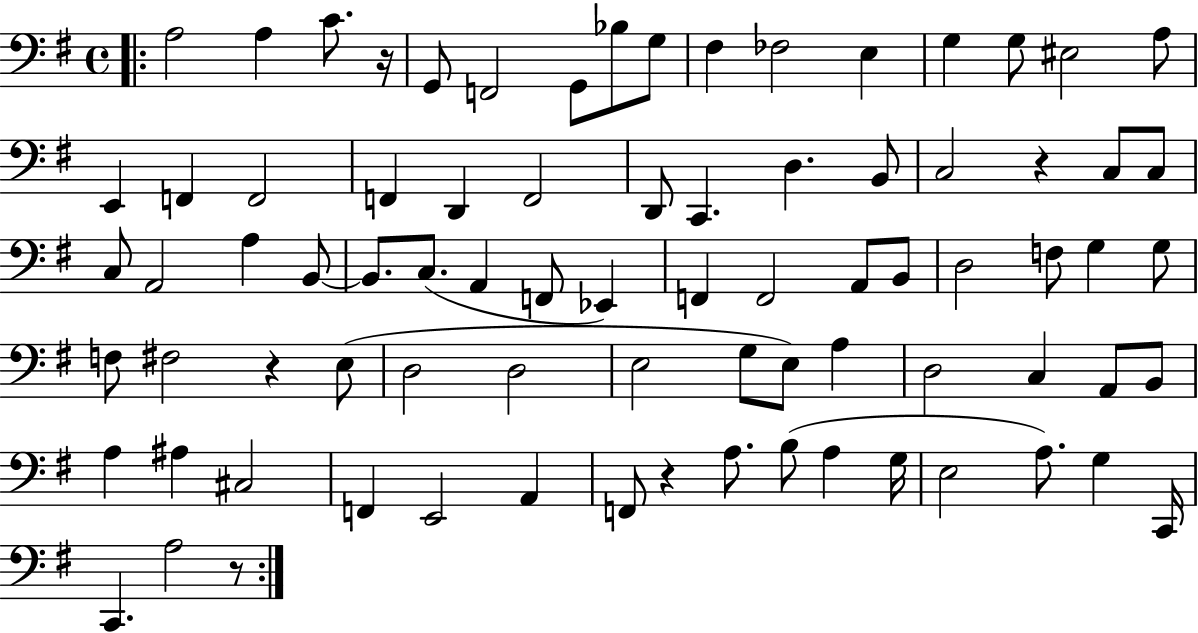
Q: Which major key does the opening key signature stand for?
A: G major